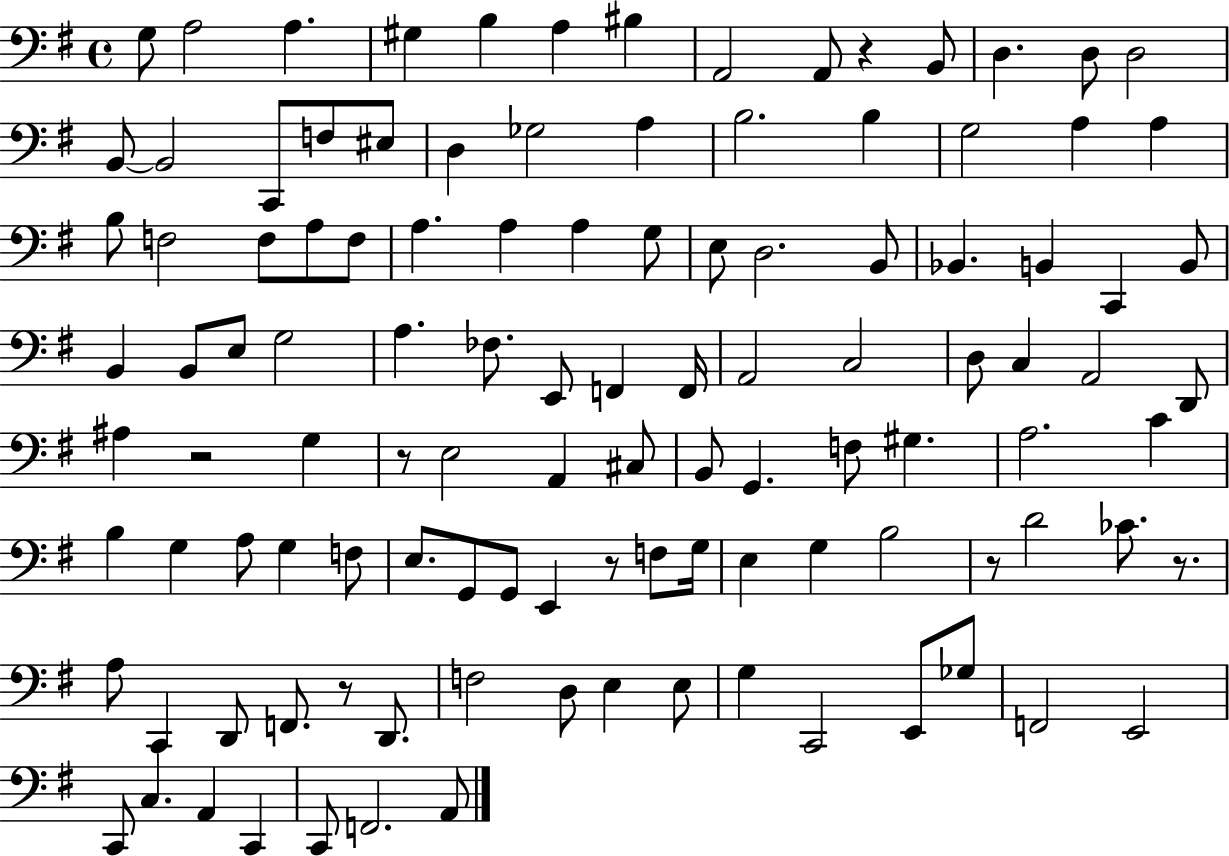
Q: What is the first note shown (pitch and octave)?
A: G3